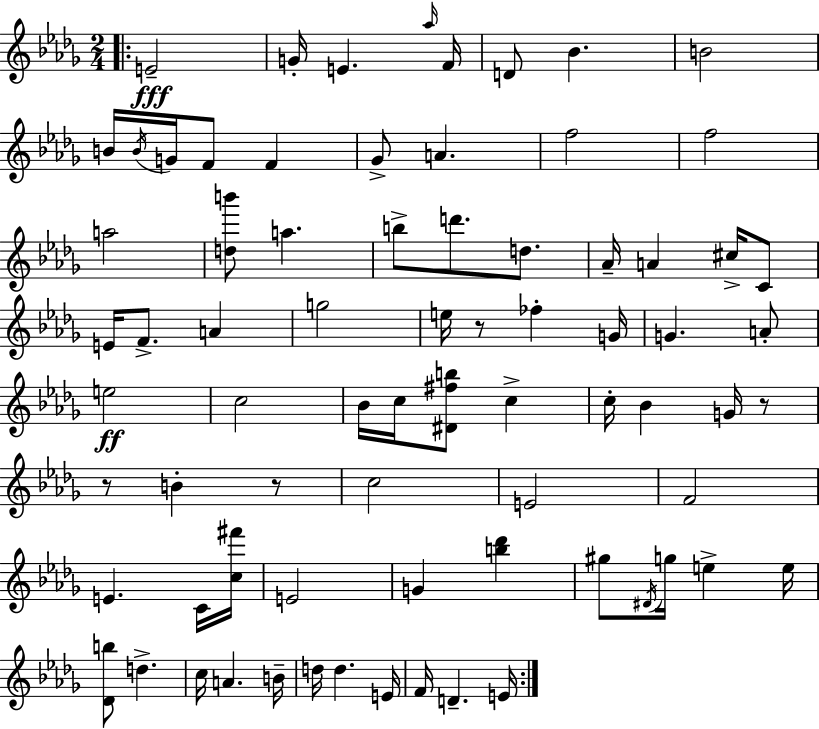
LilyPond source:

{
  \clef treble
  \numericTimeSignature
  \time 2/4
  \key bes \minor
  \repeat volta 2 { \bar ".|:" e'2--\fff | g'16-. e'4. \grace { aes''16 } f'16 | d'8 bes'4. | b'2 | \break b'16 \acciaccatura { b'16 } g'16 f'8 f'4 | ges'8-> a'4. | f''2 | f''2 | \break a''2 | <d'' b'''>8 a''4. | b''8-> d'''8. d''8. | aes'16-- a'4 cis''16-> c'8 | \break e'16 f'8.-> a'4 | g''2 | e''16 r8 fes''4-. g'16 | g'4. a'8-. | \break e''2\ff | c''2 | bes'16 c''16 <dis' fis'' b''>8 c''4-> | c''16-. bes'4 g'16 r8 | \break r8 b'4-. r8 | c''2 | e'2 | f'2 | \break e'4. c'16 <c'' fis'''>16 | e'2 | g'4 <b'' des'''>4 | gis''8 \acciaccatura { dis'16 } g''16 e''4-> e''16 | \break <des' b''>8 d''4.-> | c''16 a'4. b'16-- | d''16 d''4. e'16 | f'16 d'4.-- e'16 | \break }
}